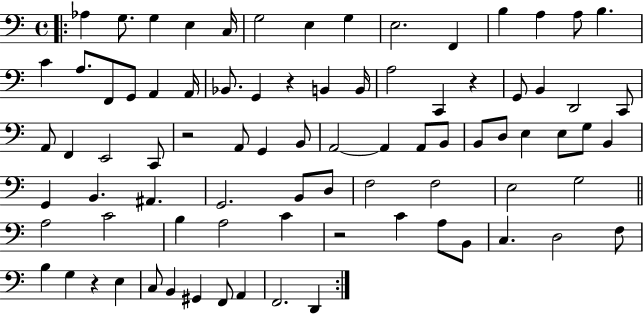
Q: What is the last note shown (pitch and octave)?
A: D2